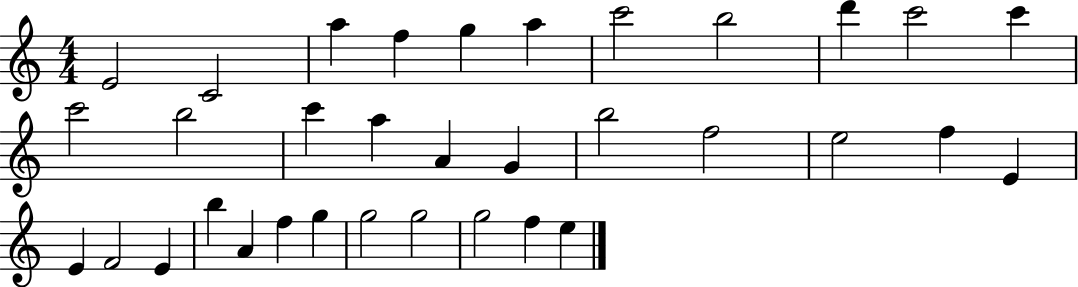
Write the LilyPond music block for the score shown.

{
  \clef treble
  \numericTimeSignature
  \time 4/4
  \key c \major
  e'2 c'2 | a''4 f''4 g''4 a''4 | c'''2 b''2 | d'''4 c'''2 c'''4 | \break c'''2 b''2 | c'''4 a''4 a'4 g'4 | b''2 f''2 | e''2 f''4 e'4 | \break e'4 f'2 e'4 | b''4 a'4 f''4 g''4 | g''2 g''2 | g''2 f''4 e''4 | \break \bar "|."
}